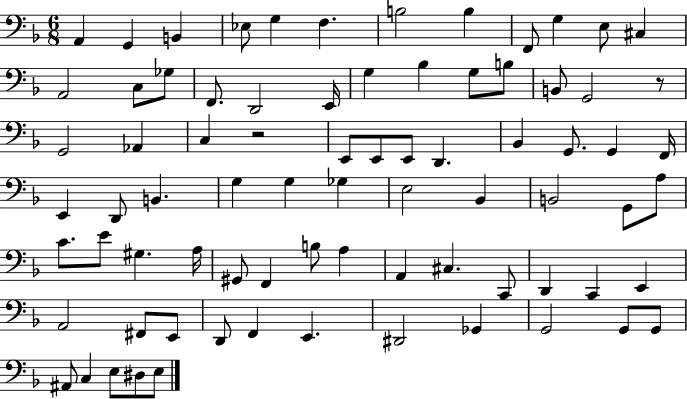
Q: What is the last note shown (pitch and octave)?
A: E3